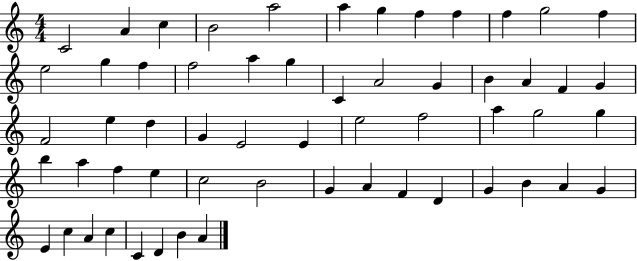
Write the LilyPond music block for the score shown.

{
  \clef treble
  \numericTimeSignature
  \time 4/4
  \key c \major
  c'2 a'4 c''4 | b'2 a''2 | a''4 g''4 f''4 f''4 | f''4 g''2 f''4 | \break e''2 g''4 f''4 | f''2 a''4 g''4 | c'4 a'2 g'4 | b'4 a'4 f'4 g'4 | \break f'2 e''4 d''4 | g'4 e'2 e'4 | e''2 f''2 | a''4 g''2 g''4 | \break b''4 a''4 f''4 e''4 | c''2 b'2 | g'4 a'4 f'4 d'4 | g'4 b'4 a'4 g'4 | \break e'4 c''4 a'4 c''4 | c'4 d'4 b'4 a'4 | \bar "|."
}